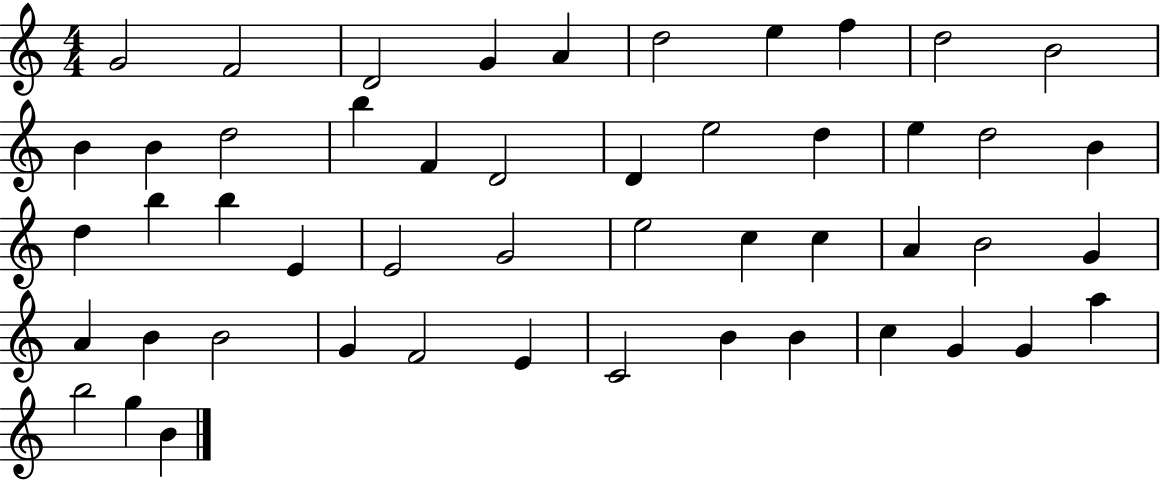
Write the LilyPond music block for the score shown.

{
  \clef treble
  \numericTimeSignature
  \time 4/4
  \key c \major
  g'2 f'2 | d'2 g'4 a'4 | d''2 e''4 f''4 | d''2 b'2 | \break b'4 b'4 d''2 | b''4 f'4 d'2 | d'4 e''2 d''4 | e''4 d''2 b'4 | \break d''4 b''4 b''4 e'4 | e'2 g'2 | e''2 c''4 c''4 | a'4 b'2 g'4 | \break a'4 b'4 b'2 | g'4 f'2 e'4 | c'2 b'4 b'4 | c''4 g'4 g'4 a''4 | \break b''2 g''4 b'4 | \bar "|."
}